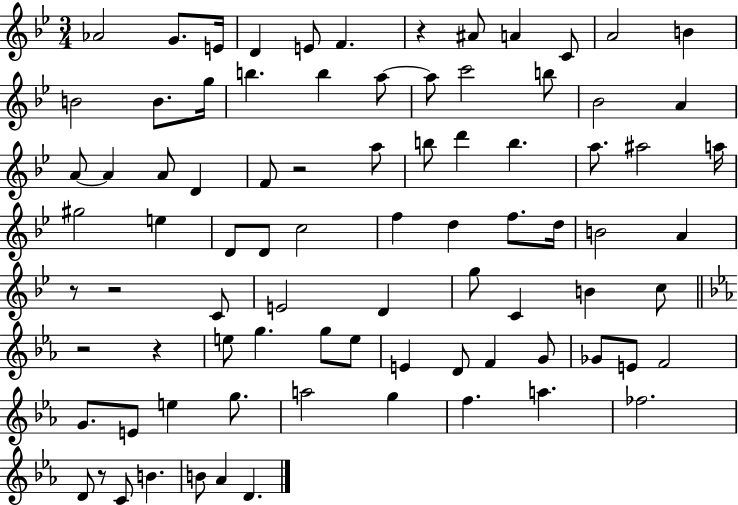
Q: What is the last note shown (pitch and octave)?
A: D4